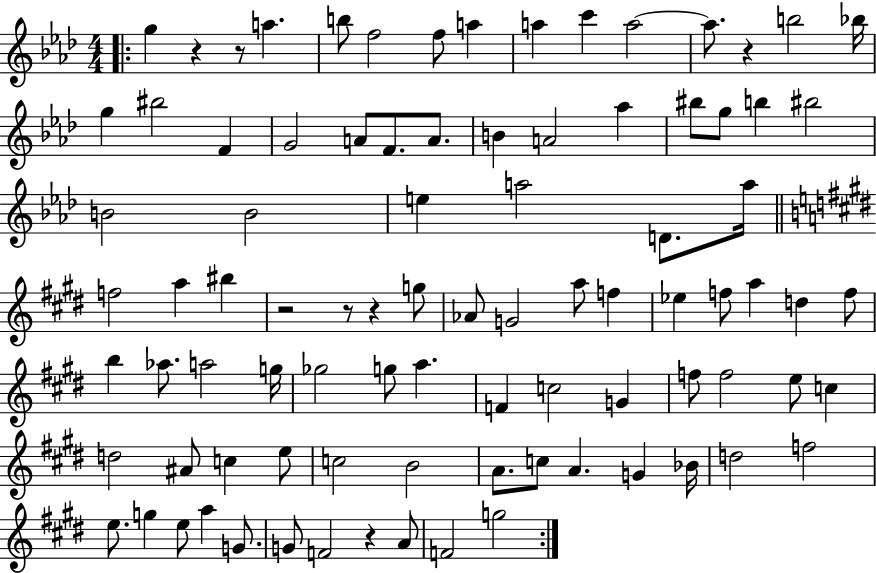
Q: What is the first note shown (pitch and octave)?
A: G5